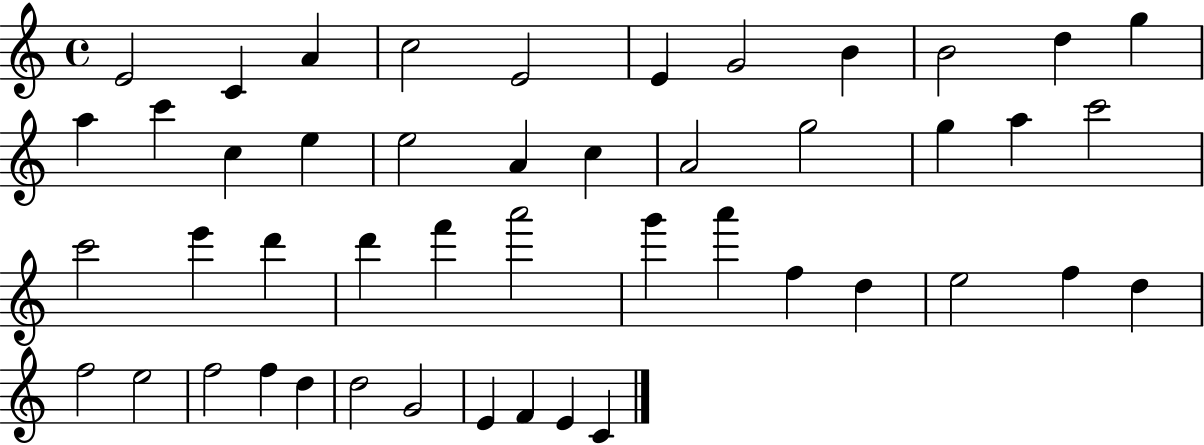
X:1
T:
M:C
L:1/8
K:C
E4 C2 A2 | c4 E4 | E2 G4 B2 | B4 d2 g2 |
a2 c'2 c2 e2 | e4 A2 c2 | A4 g4 | g2 a2 c'4 |
c'4 e'2 d'2 | d'2 f'2 a'4 | g'2 a'2 f2 d2 | e4 f2 d2 |
f4 e4 | f4 f2 d2 | d4 G4 | E2 F2 E2 C2 |]